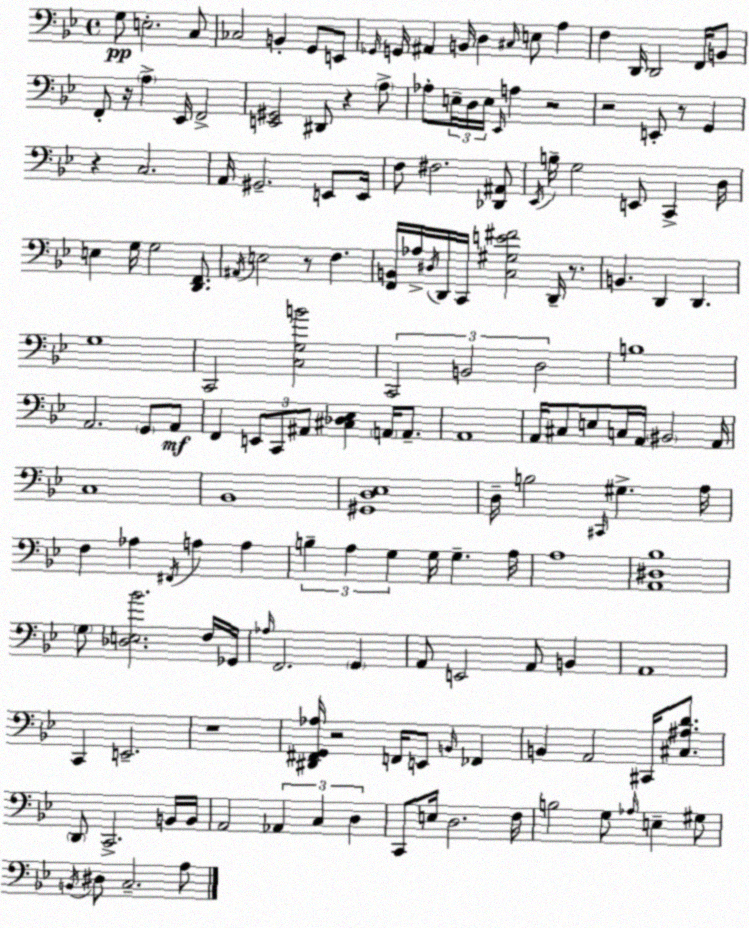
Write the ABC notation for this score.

X:1
T:
M:C
L:1/8
K:Bb clef=bass
!pp!G, .=E,6 C, | _C,4 .=B,,2 G,, =E,, | {_G,,/2} =G,,/2 ^A,,2 =B,,/2 D,2 {^C,/2} =E, =A,2 | F,2 D,,/2 D,,4 F,,/2 =B,, |
.F,, z/2 !accent!A,2 E,,/2 !accent!F,,4 | [=E,,^G,,]4 ^D,, z2 !accent!A, | ._A, (3!tenuto!=E,/2 D,/2 =E,/2 {_E,,/2} =A,2 z4 | z4 .=E,, z G,,2 |
z2 C,6 | A,,/2 !tenuto!^G,,6 =E,, =E,,/2 | F, ^F,6 [_D,,^A,,] | {/E,,/2} !tenuto!=B,/2 G,4 =E,, !accent!C,,2 D,/2 |
=E,2 G,/2 G,4 [D,,F,,]3/2 | {/^A,,/2} =E,4 z F,3 | [F,,=B,,]/2 !accent!_A,/2 {/^D,/2} =D,,/2 C,,/2 [C,^G,=E^F]4 !tenuto!=D,,/2 z3/2 | =B,,3 D,,2 D,,3 |
G,8 | C,,4 [C,G,=B]4 | (3C,,4 =B,,4 D,4 | =B,8 |
A,,6 G,, !mf!A,, | F,,2 (3=E,, C,, ^A,, [^C,_D,_E,]2 =A,,/2 !tenuto!=A,,3/2 | A,,8 | A,,/2 ^C, =E, =C,/2 A,,/2 ^B,,4 A,,/2 |
C,8 | B,,8 | [^G,,D,E,]8 | !tenuto!D,/2 =B,4 {^C,,/2} !accent!^G,3 A,/2 |
F,2 _A,2 {/^F,,/2} =A,2 =A,2 | (3!tenuto!=B,2 A,2 G,2 G,/2 !tenuto!G,3 A,/2 | A,8 | [A,,^D,B,]8 |
G, [_D,=E,B]6 F,/2 _G,,/2 | {_A,/2} F,,6 G,,2 | A,, =E,,4 A,, =B,,2 | A,,8 |
C,,2 !tenuto!=E,,6 | z8 | [^D,,^F,,G,,_A,]/2 z4 =F,,/2 =E,, {=B,,/2} _F,,2 | =B,,2 A,,4 ^C,,/2 [^C,^A,D]3/2 |
D,, !accent!C,,6 =B,,/2 =B,,/2 | A,,4 (3_A,,2 C,2 D,2 | C,, =E,/2 D,6 F,/2 | =B,4 G, {_A,/2} !tenuto!=E,2 ^G, |
{/=B,,/2} ^D, !tenuto!C,6 A, |]